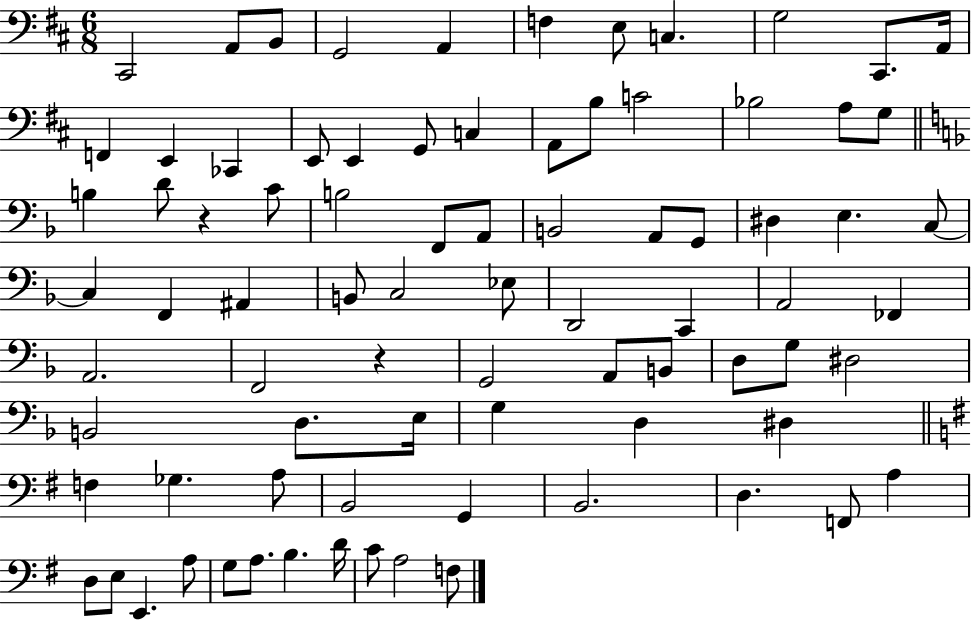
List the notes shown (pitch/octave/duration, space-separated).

C#2/h A2/e B2/e G2/h A2/q F3/q E3/e C3/q. G3/h C#2/e. A2/s F2/q E2/q Cb2/q E2/e E2/q G2/e C3/q A2/e B3/e C4/h Bb3/h A3/e G3/e B3/q D4/e R/q C4/e B3/h F2/e A2/e B2/h A2/e G2/e D#3/q E3/q. C3/e C3/q F2/q A#2/q B2/e C3/h Eb3/e D2/h C2/q A2/h Fb2/q A2/h. F2/h R/q G2/h A2/e B2/e D3/e G3/e D#3/h B2/h D3/e. E3/s G3/q D3/q D#3/q F3/q Gb3/q. A3/e B2/h G2/q B2/h. D3/q. F2/e A3/q D3/e E3/e E2/q. A3/e G3/e A3/e. B3/q. D4/s C4/e A3/h F3/e